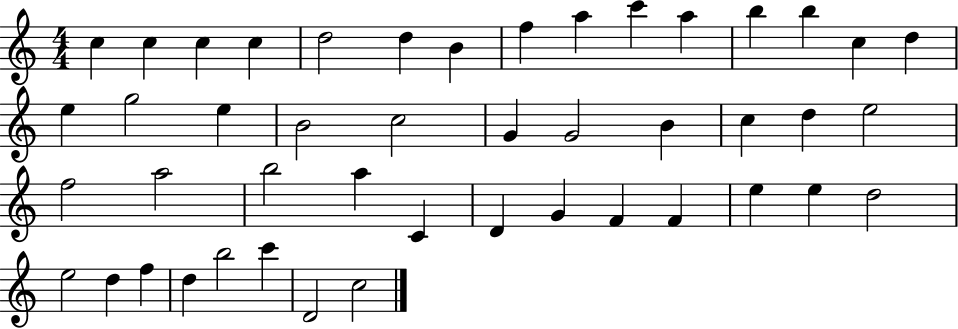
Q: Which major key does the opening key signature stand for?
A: C major